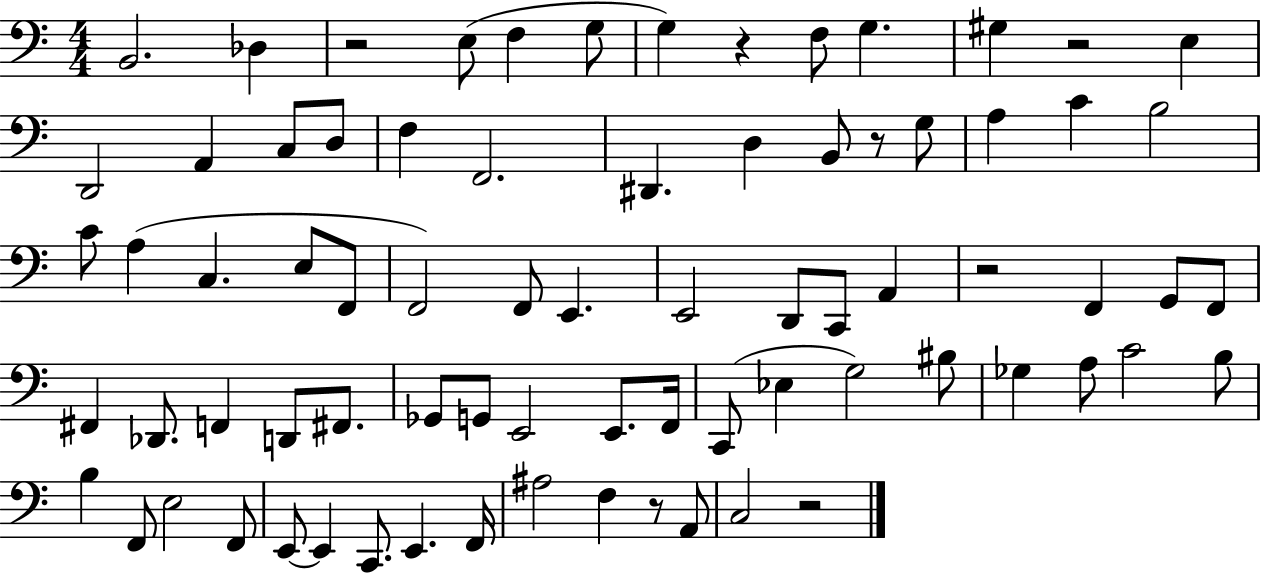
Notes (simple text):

B2/h. Db3/q R/h E3/e F3/q G3/e G3/q R/q F3/e G3/q. G#3/q R/h E3/q D2/h A2/q C3/e D3/e F3/q F2/h. D#2/q. D3/q B2/e R/e G3/e A3/q C4/q B3/h C4/e A3/q C3/q. E3/e F2/e F2/h F2/e E2/q. E2/h D2/e C2/e A2/q R/h F2/q G2/e F2/e F#2/q Db2/e. F2/q D2/e F#2/e. Gb2/e G2/e E2/h E2/e. F2/s C2/e Eb3/q G3/h B#3/e Gb3/q A3/e C4/h B3/e B3/q F2/e E3/h F2/e E2/e E2/q C2/e. E2/q. F2/s A#3/h F3/q R/e A2/e C3/h R/h